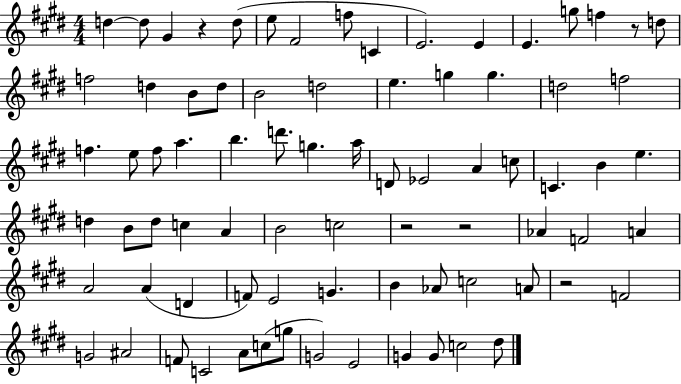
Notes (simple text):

D5/q D5/e G#4/q R/q D5/e E5/e F#4/h F5/e C4/q E4/h. E4/q E4/q. G5/e F5/q R/e D5/e F5/h D5/q B4/e D5/e B4/h D5/h E5/q. G5/q G5/q. D5/h F5/h F5/q. E5/e F5/e A5/q. B5/q. D6/e. G5/q. A5/s D4/e Eb4/h A4/q C5/e C4/q. B4/q E5/q. D5/q B4/e D5/e C5/q A4/q B4/h C5/h R/h R/h Ab4/q F4/h A4/q A4/h A4/q D4/q F4/e E4/h G4/q. B4/q Ab4/e C5/h A4/e R/h F4/h G4/h A#4/h F4/e C4/h A4/e C5/e G5/e G4/h E4/h G4/q G4/e C5/h D#5/e